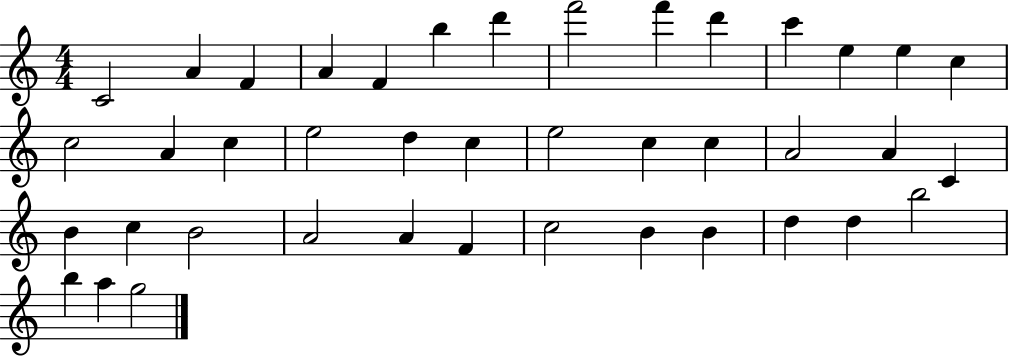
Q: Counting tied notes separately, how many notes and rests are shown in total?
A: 41